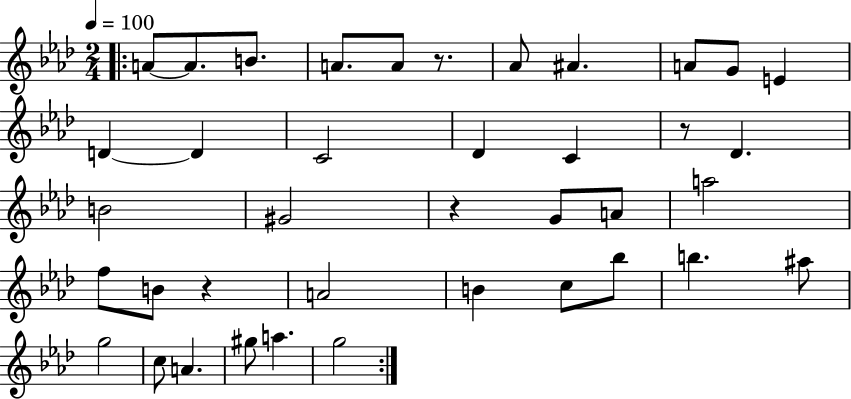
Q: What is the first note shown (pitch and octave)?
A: A4